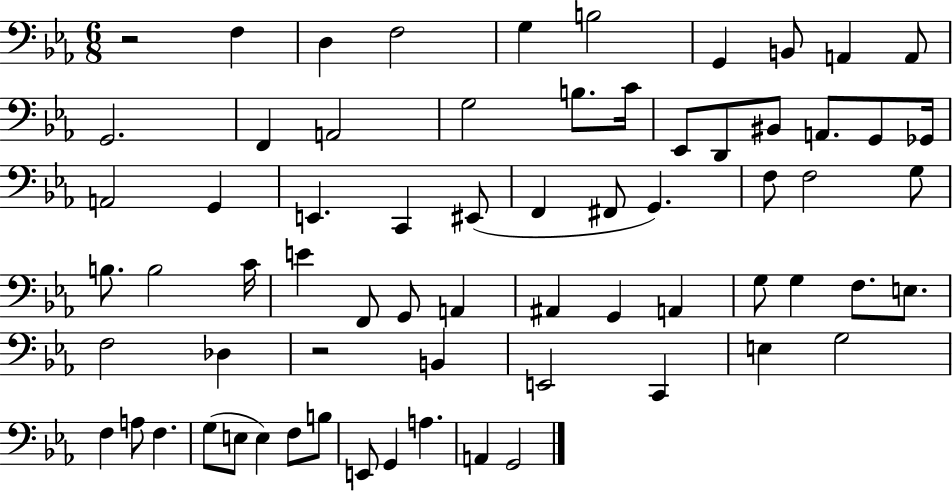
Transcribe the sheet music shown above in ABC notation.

X:1
T:
M:6/8
L:1/8
K:Eb clef=bass
z4 F,2 | D,2 F,4 | G,2 =B,4 | G,,2 =B,, =A,,2 =A,, |
G,,6 | F,,2 =A,,4 | G,4 =B,3/2 C/2 | E,, D,, ^B,, =A,,3/2 G,, _G,,/2 |
=A,,4 G,,2 | =E,,3 C,,2 (^E,, | F,,2 ^F,, G,,3) | F, F,4 G, |
=B,3/2 =B,4 C/2 | =E2 F,, G,, =A,,2 | ^A,,2 G,,2 =A,,2 | G, G,2 F,3/2 =E,3/2 |
F,4 _D,2 | z4 =B,,2 | =E,,4 C,,2 | =E,2 G,4 |
F,2 =A, F,3 | (G, =E, =E,2) F, =B, | =E,, G,,2 =A,3 | =A,,2 G,,4 |]